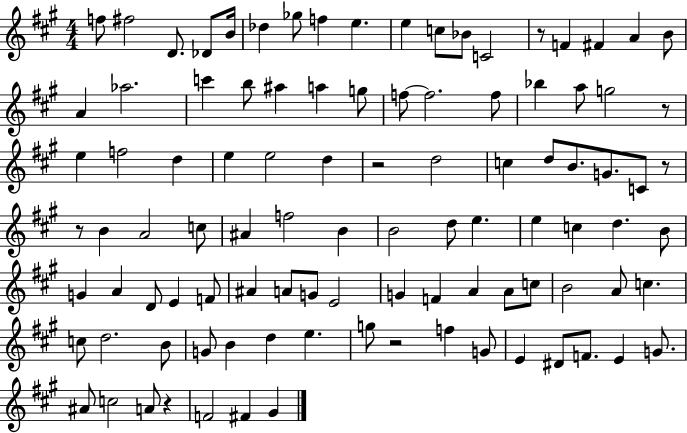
X:1
T:
M:4/4
L:1/8
K:A
=f ^f4 D3/2 _D B/2 | _d2 _g =f2 e3 | e2 =c _B =C4 | z =F2 ^F2 A2 B |
A2 _a6 | =c'2 b ^a2 =a2 =g | =f- =f6 =f | _b2 a =g4 z |
e2 =f4 d2 | e2 e4 d2 | z4 d4 | =c2 d B3/2 =G3/2 =C z |
z B2 A4 =c | ^A2 =f4 B2 | B4 d e3 | e2 =c2 d3 B |
=G2 A2 D E2 =F | ^A2 =A =G E4 | =G2 =F2 A2 A =c | B4 A =c3 |
=c d6 B | =G B2 d2 e3 | =g z4 =f2 =G | E2 ^D =F3/2 E2 =G3/2 |
^A =c4 =A z2 | =F4 ^F2 G2 |]